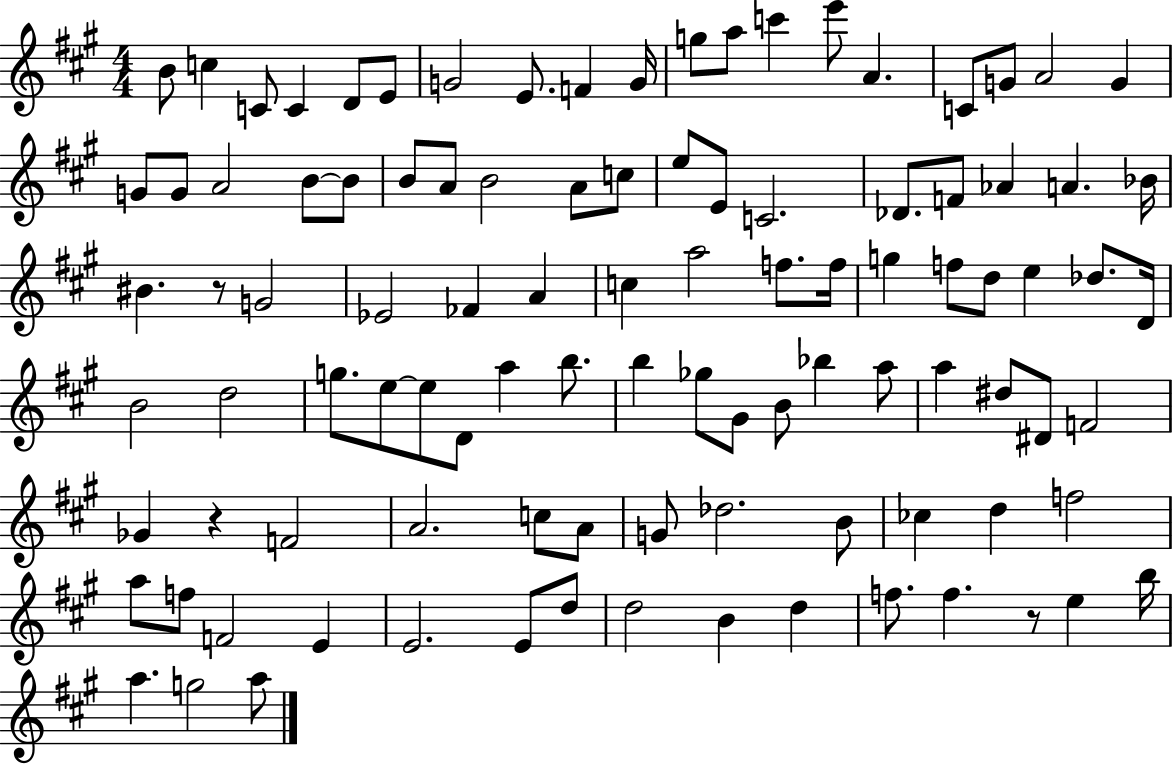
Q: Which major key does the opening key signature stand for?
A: A major